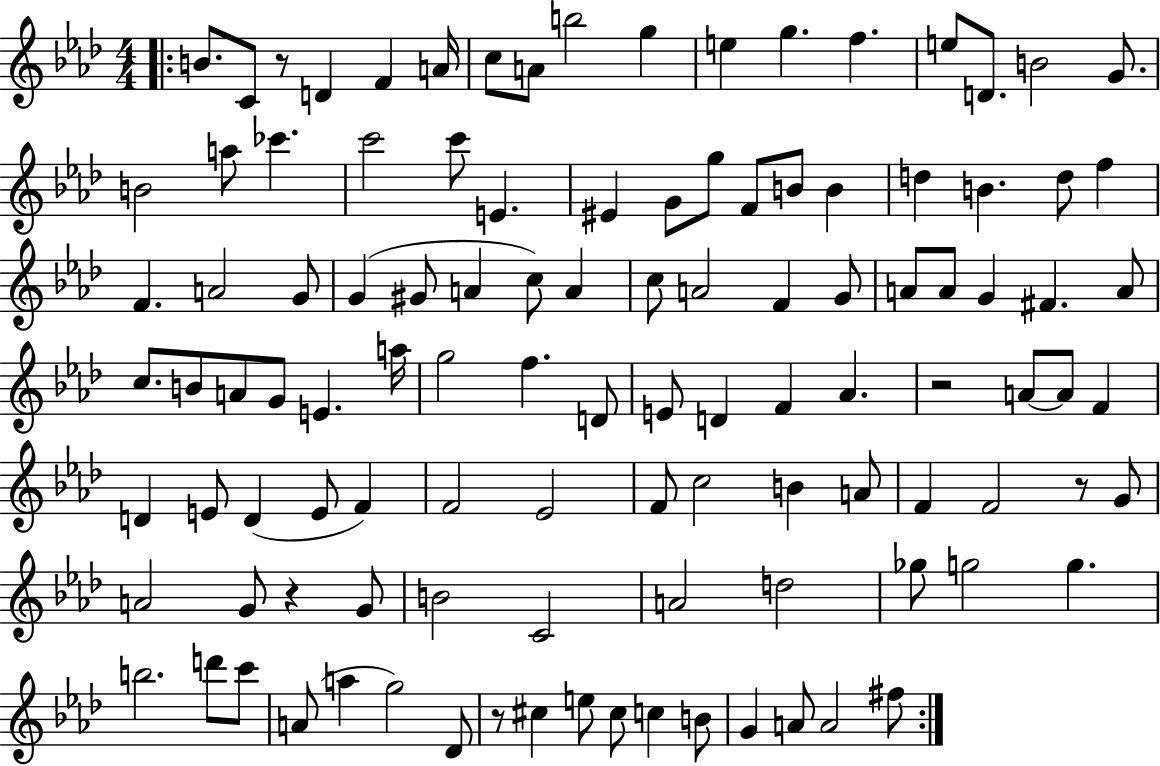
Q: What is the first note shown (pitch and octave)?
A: B4